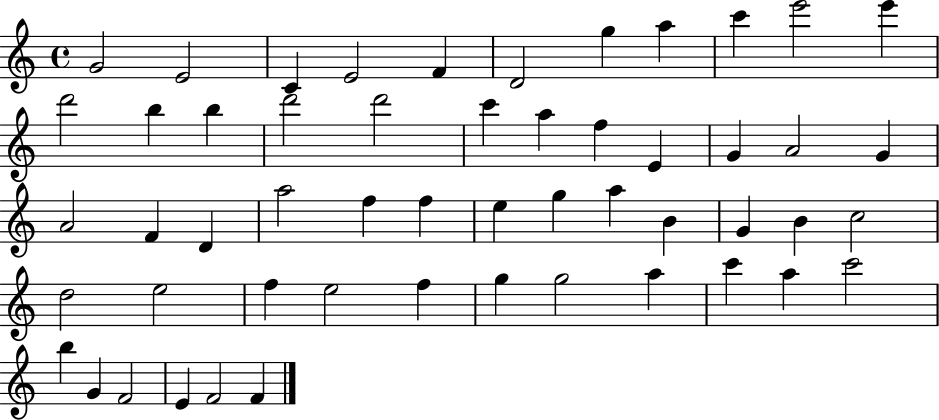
G4/h E4/h C4/q E4/h F4/q D4/h G5/q A5/q C6/q E6/h E6/q D6/h B5/q B5/q D6/h D6/h C6/q A5/q F5/q E4/q G4/q A4/h G4/q A4/h F4/q D4/q A5/h F5/q F5/q E5/q G5/q A5/q B4/q G4/q B4/q C5/h D5/h E5/h F5/q E5/h F5/q G5/q G5/h A5/q C6/q A5/q C6/h B5/q G4/q F4/h E4/q F4/h F4/q